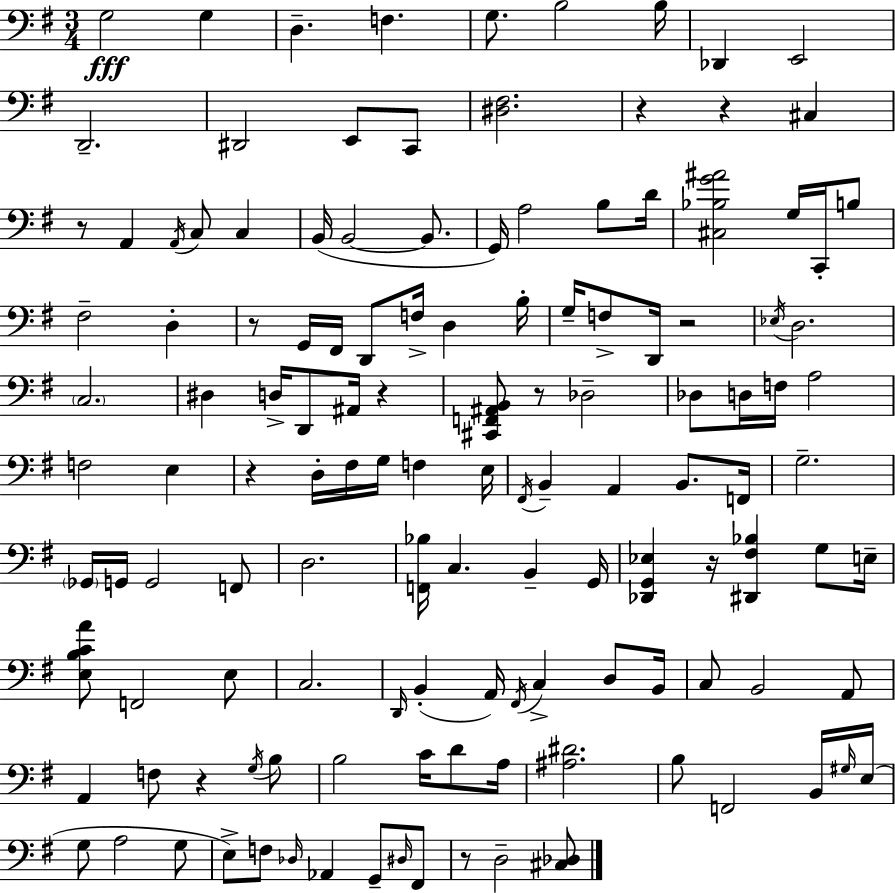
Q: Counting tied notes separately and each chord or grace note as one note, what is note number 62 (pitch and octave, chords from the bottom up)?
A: F#2